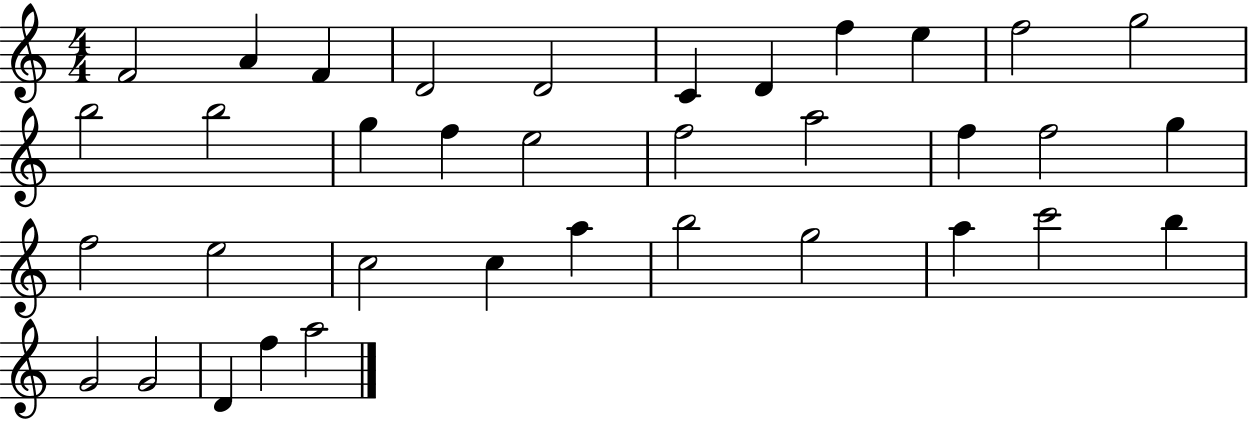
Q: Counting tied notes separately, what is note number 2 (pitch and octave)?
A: A4